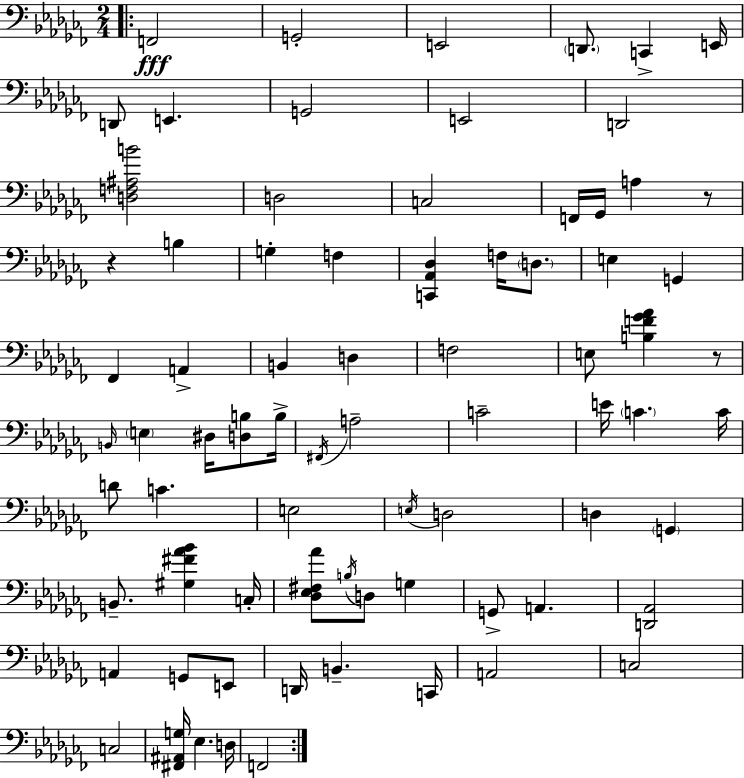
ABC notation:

X:1
T:
M:2/4
L:1/8
K:Abm clef=bass
|: !fff!=F,,4 | .=G,,4 | =E,,4 | =D,,3/2 !accent!=C,,2 =E,,/2 |
=D,, =E,,3 | =G,,4 | =E,,4 | =D,,4 |
[=D,=F,^A,=B]4 | =D,4 | =C,4 | =F,,/2 G,,/2 =A,2 z |
z2 =B,2 | .=G,2 =F,2 | [=C,,A,,D,]2 =F,/2 =D,3/2 | =E,2 =G,,2 |
F,,2 !accent!=A,,2 | =B,,2 =D,2 | =F,4 | =E, [=B,=FGA]2 z |
{=B,,/2} =E,2 ^D,/2 [=D,=B,] !accent!=B,/2 | {/^F,,/2} !tenuto!=A,4 | !tenuto!=C4 | =E/2 =C3 =C/2 |
=D =C3 | =E,4 | {/=E,/2} =D,4 | =D,2 =G,,2 |
!tenuto!=B,,3/2 [^G,^FA_B]2 .=C,/2 | [D,E,^F,A] {/=B,/2} =D, =G,2 | !accent!=G,, =A,,3 | [=D,,A,,]4 |
=A,,2 =G,, =E,, | =D,,/2 !tenuto!=B,,3 =C,,/2 | =A,,4 | =C,4 |
=C,4 | [^F,,^A,,=G,]/2 E,3 =D,/2 | =F,,4 :|